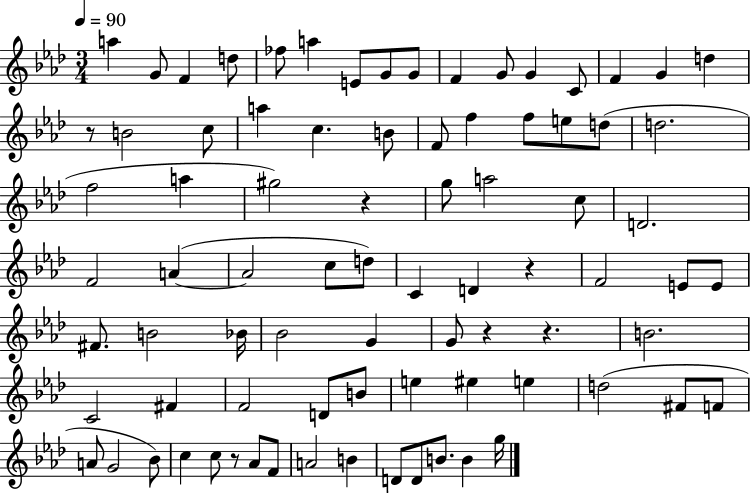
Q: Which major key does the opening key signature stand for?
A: Ab major